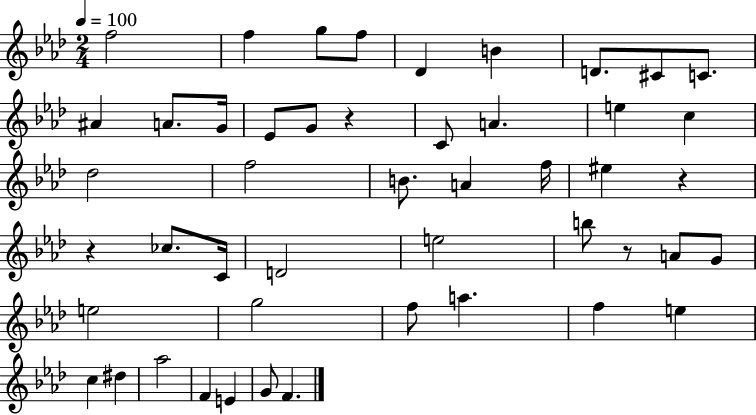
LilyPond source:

{
  \clef treble
  \numericTimeSignature
  \time 2/4
  \key aes \major
  \tempo 4 = 100
  f''2 | f''4 g''8 f''8 | des'4 b'4 | d'8. cis'8 c'8. | \break ais'4 a'8. g'16 | ees'8 g'8 r4 | c'8 a'4. | e''4 c''4 | \break des''2 | f''2 | b'8. a'4 f''16 | eis''4 r4 | \break r4 ces''8. c'16 | d'2 | e''2 | b''8 r8 a'8 g'8 | \break e''2 | g''2 | f''8 a''4. | f''4 e''4 | \break c''4 dis''4 | aes''2 | f'4 e'4 | g'8 f'4. | \break \bar "|."
}